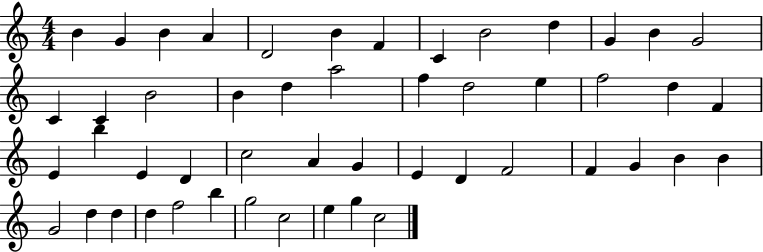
{
  \clef treble
  \numericTimeSignature
  \time 4/4
  \key c \major
  b'4 g'4 b'4 a'4 | d'2 b'4 f'4 | c'4 b'2 d''4 | g'4 b'4 g'2 | \break c'4 c'4 b'2 | b'4 d''4 a''2 | f''4 d''2 e''4 | f''2 d''4 f'4 | \break e'4 b''4 e'4 d'4 | c''2 a'4 g'4 | e'4 d'4 f'2 | f'4 g'4 b'4 b'4 | \break g'2 d''4 d''4 | d''4 f''2 b''4 | g''2 c''2 | e''4 g''4 c''2 | \break \bar "|."
}